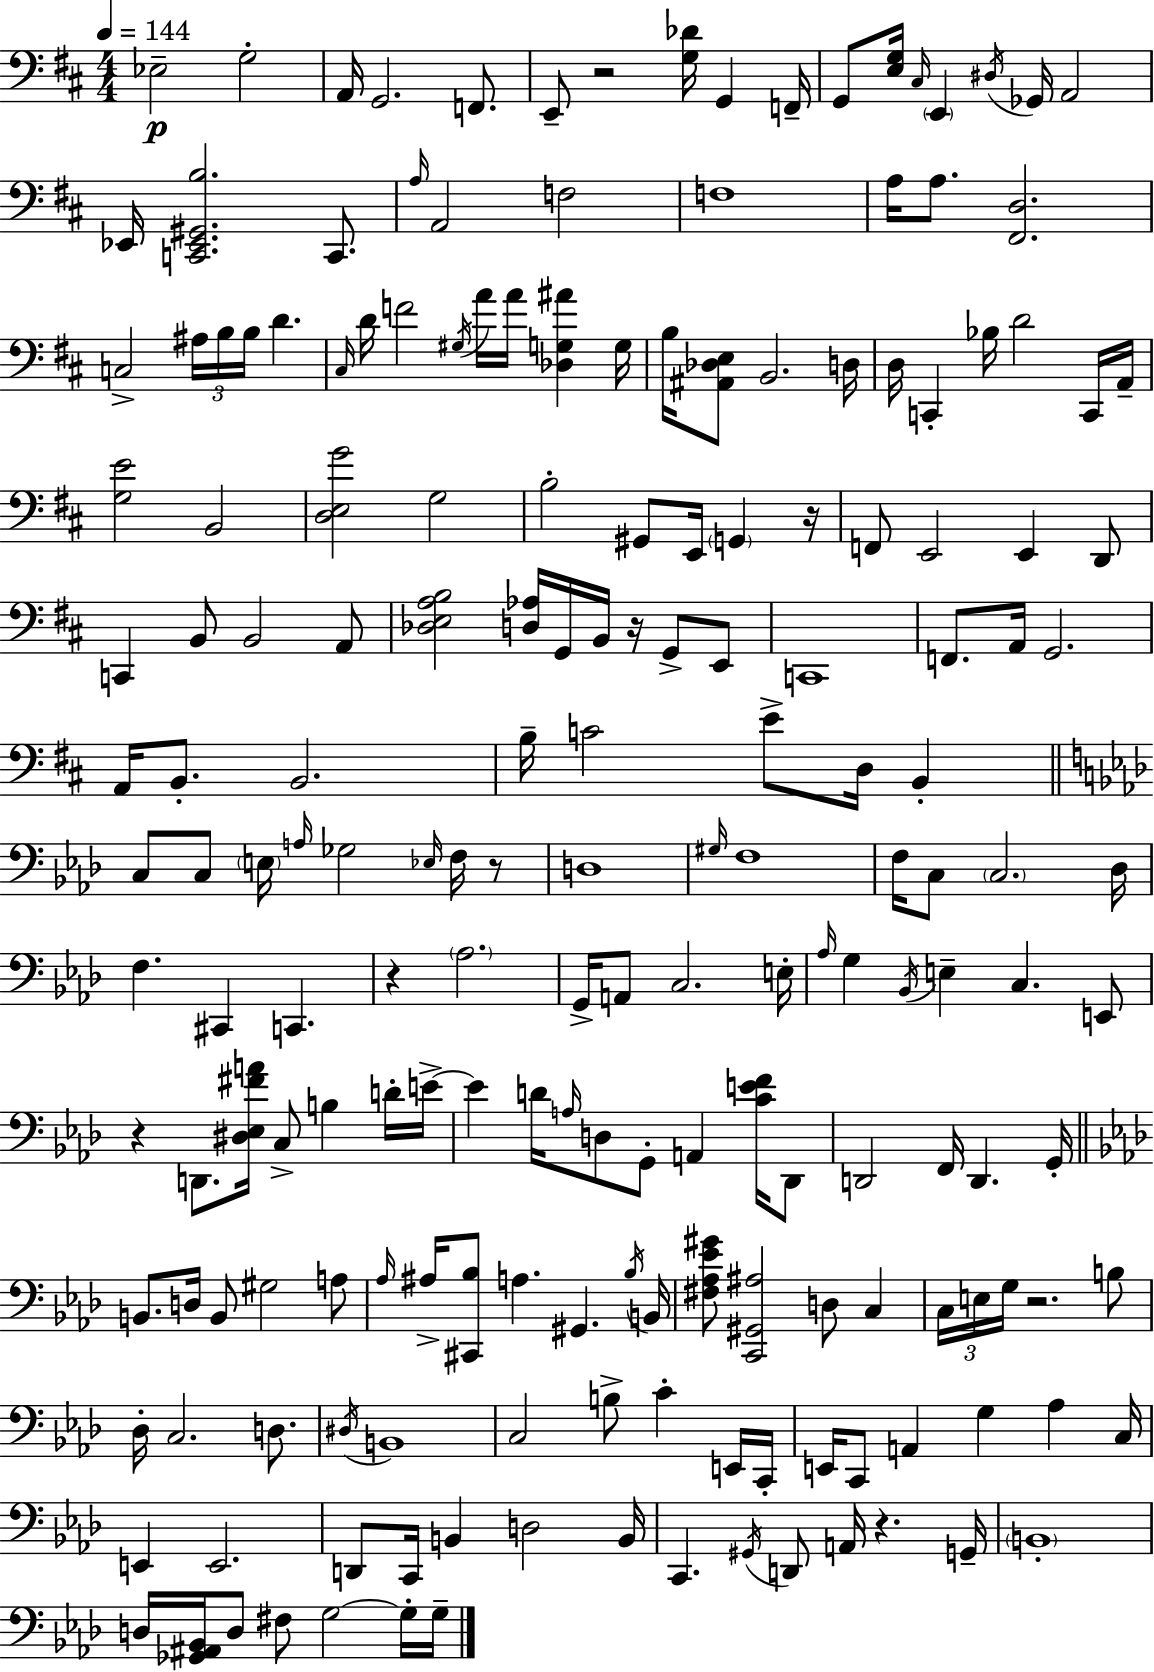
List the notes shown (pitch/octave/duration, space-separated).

Eb3/h G3/h A2/s G2/h. F2/e. E2/e R/h [G3,Db4]/s G2/q F2/s G2/e [E3,G3]/s {C#3/s} E2/q {D#3/s} Gb2/s A2/h Eb2/s [C2,Eb2,G#2,B3]/h. C2/e. {A3/s} A2/h F3/h F3/w A3/s A3/e. [F#2,D3]/h. C3/h 3(A#3/s B3/s B3/s) D4/q. {C#3/s} D4/s F4/h {G#3/s} A4/s A4/s [Db3,G3,A#4]/q G3/s B3/s [A#2,Db3,E3]/e B2/h. D3/s D3/s C2/q Bb3/s D4/h C2/s A2/s [G3,E4]/h B2/h [D3,E3,G4]/h G3/h B3/h G#2/e E2/s G2/q R/s F2/e E2/h E2/q D2/e C2/q B2/e B2/h A2/e [Db3,E3,A3,B3]/h [D3,Ab3]/s G2/s B2/s R/s G2/e E2/e C2/w F2/e. A2/s G2/h. A2/s B2/e. B2/h. B3/s C4/h E4/e D3/s B2/q C3/e C3/e E3/s {A3/s} Gb3/h {Eb3/s} F3/s R/e D3/w {G#3/s} F3/w F3/s C3/e C3/h. Db3/s F3/q. C#2/q C2/q. R/q Ab3/h. G2/s A2/e C3/h. E3/s {Ab3/s} G3/q {Bb2/s} E3/q C3/q. E2/e R/q D2/e. [D#3,Eb3,F#4,A4]/s C3/e B3/q D4/s E4/s E4/q D4/s {A3/s} D3/e G2/e A2/q [C4,E4,F4]/s Db2/e D2/h F2/s D2/q. G2/s B2/e. D3/s B2/e G#3/h A3/e {Ab3/s} A#3/s [C#2,Bb3]/e A3/q. G#2/q. {Bb3/s} B2/s [F#3,Ab3,Eb4,G#4]/e [C2,G#2,A#3]/h D3/e C3/q 3(C3/s E3/s G3/s) R/h. B3/e Db3/s C3/h. D3/e. {D#3/s} B2/w C3/h B3/e C4/q E2/s C2/s E2/s C2/e A2/q G3/q Ab3/q C3/s E2/q E2/h. D2/e C2/s B2/q D3/h B2/s C2/q. {G#2/s} D2/e A2/s R/q. G2/s B2/w D3/s [Gb2,A#2,Bb2]/s D3/e F#3/e G3/h G3/s G3/s